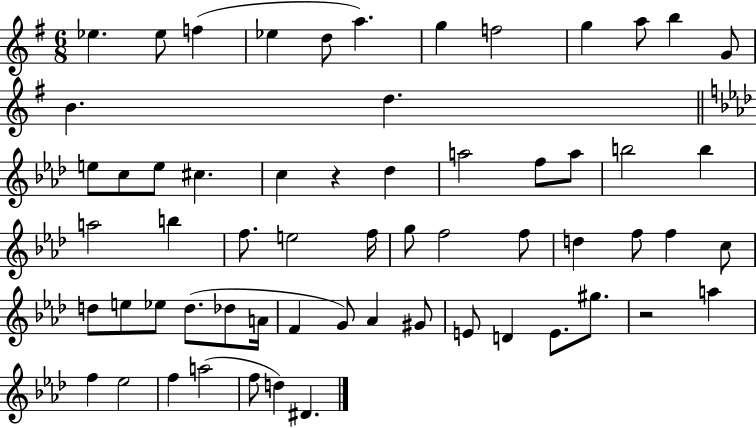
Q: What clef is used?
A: treble